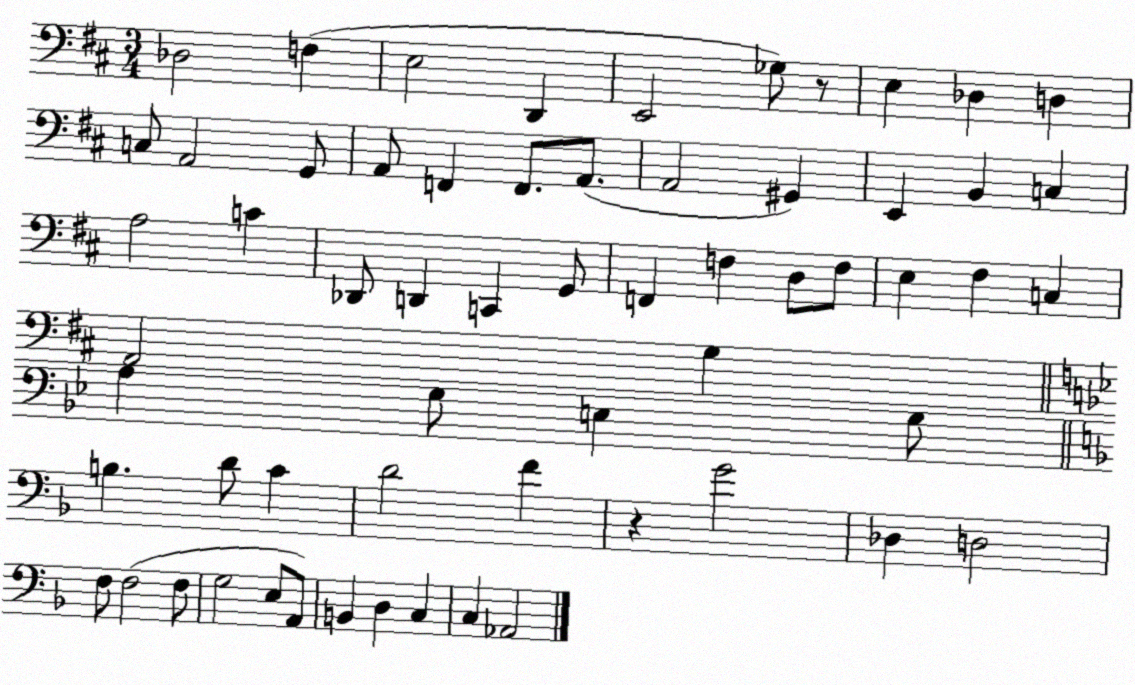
X:1
T:
M:3/4
L:1/8
K:D clef=bass
_D,4 (=F,2 | E,4 D,,2 | E,,4 _G,) z | E,2 _D,2 =D,2 |
=C, A,,4 G,, | A,, =F,,2 =F,,3/2 (A,,3/2 | A,,4 ^G,,2) | E,,2 B,,2 =C,2 |
A,4 =C2 | _D,, =D,,2 =C,,2 G,, | =F,,2 =F,2 D, =F, | E,2 F,2 =C,2 |
A,,4 G,2 ||
K:Bb clef=bass
A,2 G, =E,2 G, ||
K:Dm clef=bass
=B,3 D C2 | D4 F2 | z2 G4 | _D,2 =D,4 |
F, (F,4 F, | G,4 E, A,,) | =B,,2 D,2 C,2 | C,2 _A,,4 |]